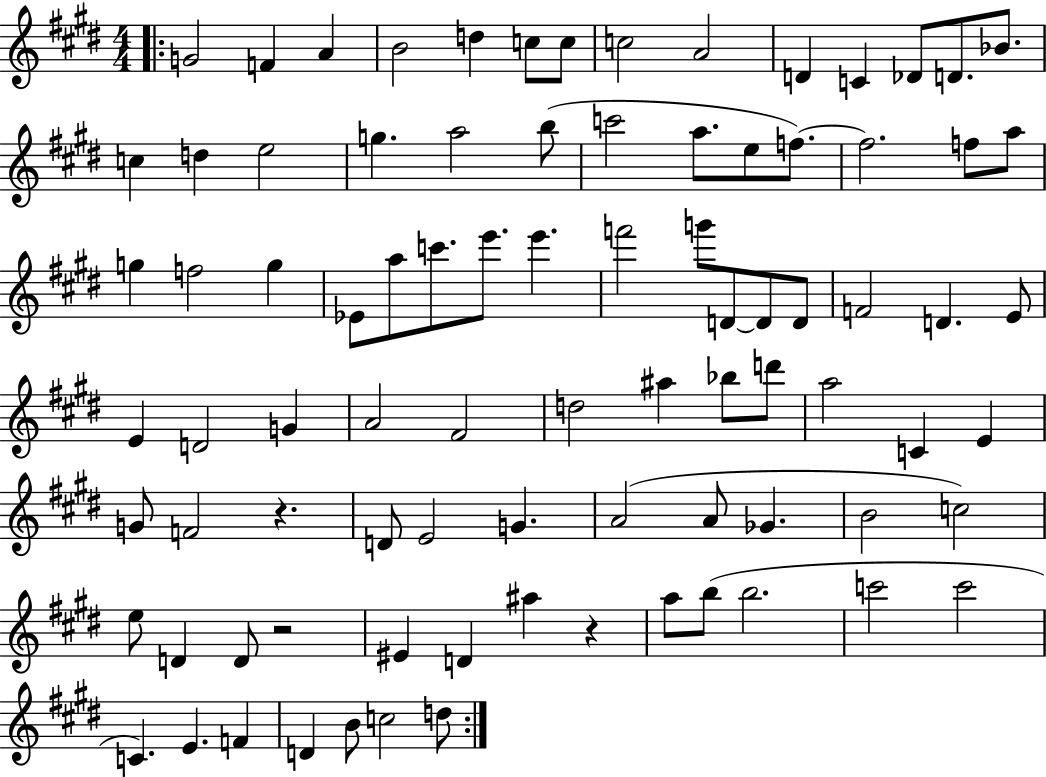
X:1
T:
M:4/4
L:1/8
K:E
|: =G4 =F2 A2 | B4 =d2 =c =c | =c4 A4 | =D2 =C2 _D =D3/2 _B3/2 |
=c2 =d2 e4 | =g3 a4 (b | =c'4 a3/2 e =f3/2-) | =f6 =f a |
=g2 =f4 =g2 | _E a =c'3/2 =e'3/2 =e'3 | =f'4 =g' =D- =D =D | =F4 =D3 E |
E2 =D4 =G2 | A4 F4 | =d4 ^a2 _b =d' | a4 =C2 E2 |
=G =F4 z3 | =D E4 =G3 | (A4 A _G3 | B4 =c4) |
e =D2 =D z4 | ^E2 =D2 ^a2 z2 | a (b b6 | =c'4 =c'4 |
=C3) E3 =F2 | =D2 B =c4 =d :|